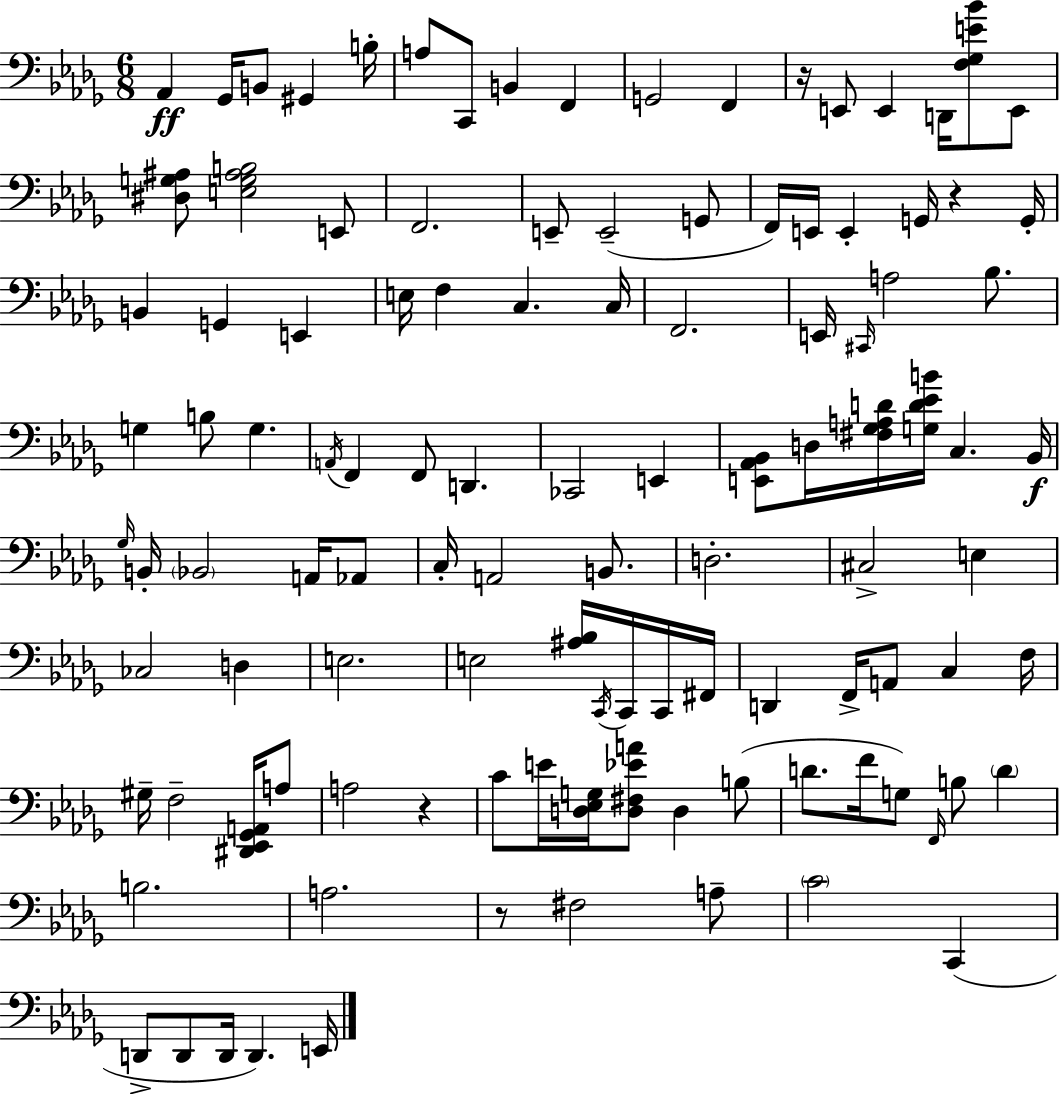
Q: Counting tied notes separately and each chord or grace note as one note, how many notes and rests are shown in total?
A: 112